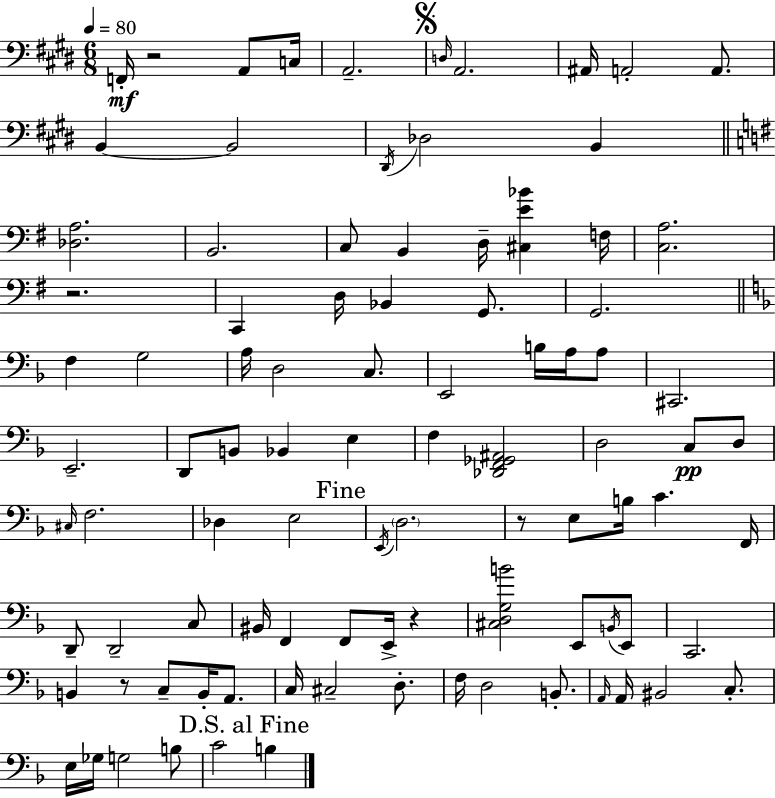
X:1
T:
M:6/8
L:1/8
Q:1/4=80
K:E clef=bass
!mf!.=F,,/2 z4 A,, =C,/2 | !tenuto!A,,6 !segno!| {=D,/2} A,,6 | ^A,,/2 .=A,,4 =A,,3/2 |
B,,2- B,,4 | {/D,,/2} _D,4 B,,2 ||
K:G clef=bass
[_D,A,]6 | B,,6 | C, B,,2 !tenuto!D,/2 [^C,E_B]2 =F,/2 | [C,A,]6 |
z6 | C,,2 D,/2 _B,,2 G,,3/2 | G,,6 ||
K:Dm clef=bass
F,2 G,4 | A,/2 D,4 C,3/2 | E,,4 =B,/2 A,/2 A, | ^C,,6 |
!tenuto!E,,6 | D,, =B,, _B,,2 E,2 | F,2 [_D,,F,,_G,,^A,,]4 | D,4 !pp!C, D, |
{^C,/2} F,6 | _D,2 E,4 "^Fine"| {/E,,/2} D,6 | z E, =B,/2 C3 F,,/2 |
!tenuto!D,, !tenuto!D,,4 C, | ^B,,/2 F,,2 F,, !accent!E,,/2 z2 | [^C,D,G,=B]4 E,, {/=B,,/2} E,, | C,,6 |
=B,,2 z !tenuto!C, .=B,,/2 A,,3/2 | C,/2 !tenuto!^C,4 .D,3/2 | F,/2 D,4 .=B,,3/2 | {A,,/2} A,,/2 ^B,,4 .C,3/2 |
E,/2 _G,/2 =G,4 =B, | C4 =B,2 "^D.S. al Fine"|]